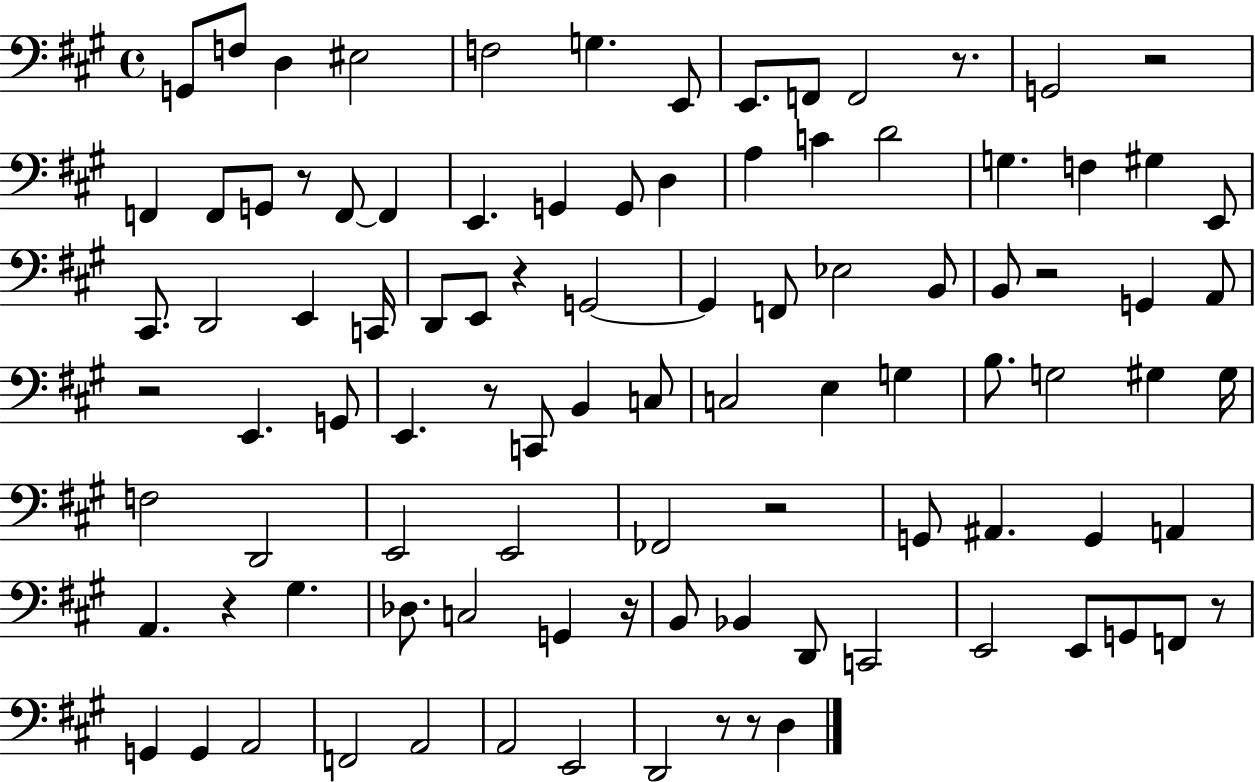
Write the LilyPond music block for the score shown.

{
  \clef bass
  \time 4/4
  \defaultTimeSignature
  \key a \major
  g,8 f8 d4 eis2 | f2 g4. e,8 | e,8. f,8 f,2 r8. | g,2 r2 | \break f,4 f,8 g,8 r8 f,8~ f,4 | e,4. g,4 g,8 d4 | a4 c'4 d'2 | g4. f4 gis4 e,8 | \break cis,8. d,2 e,4 c,16 | d,8 e,8 r4 g,2~ | g,4 f,8 ees2 b,8 | b,8 r2 g,4 a,8 | \break r2 e,4. g,8 | e,4. r8 c,8 b,4 c8 | c2 e4 g4 | b8. g2 gis4 gis16 | \break f2 d,2 | e,2 e,2 | fes,2 r2 | g,8 ais,4. g,4 a,4 | \break a,4. r4 gis4. | des8. c2 g,4 r16 | b,8 bes,4 d,8 c,2 | e,2 e,8 g,8 f,8 r8 | \break g,4 g,4 a,2 | f,2 a,2 | a,2 e,2 | d,2 r8 r8 d4 | \break \bar "|."
}